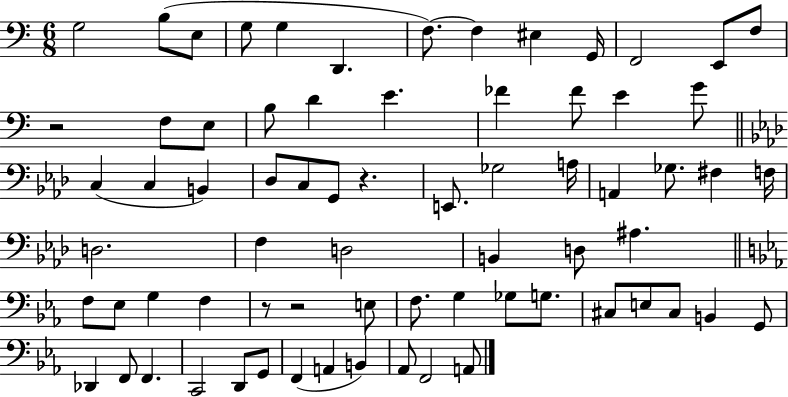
G3/h B3/e E3/e G3/e G3/q D2/q. F3/e. F3/q E#3/q G2/s F2/h E2/e F3/e R/h F3/e E3/e B3/e D4/q E4/q. Fb4/q Fb4/e E4/q G4/e C3/q C3/q B2/q Db3/e C3/e G2/e R/q. E2/e. Gb3/h A3/s A2/q Gb3/e. F#3/q F3/s D3/h. F3/q D3/h B2/q D3/e A#3/q. F3/e Eb3/e G3/q F3/q R/e R/h E3/e F3/e. G3/q Gb3/e G3/e. C#3/e E3/e C#3/e B2/q G2/e Db2/q F2/e F2/q. C2/h D2/e G2/e F2/q A2/q B2/q Ab2/e F2/h A2/e